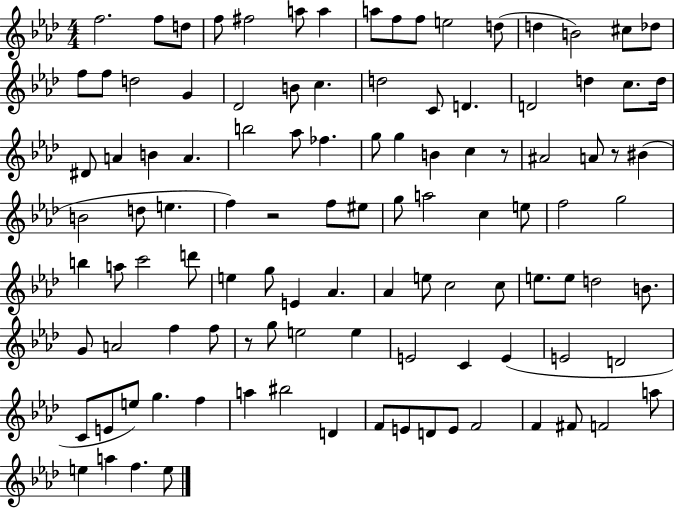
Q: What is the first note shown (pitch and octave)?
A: F5